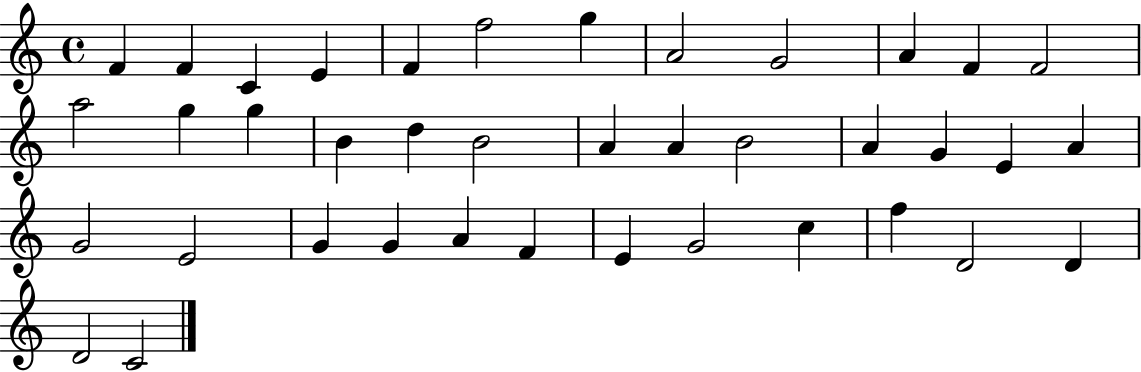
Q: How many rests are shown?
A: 0